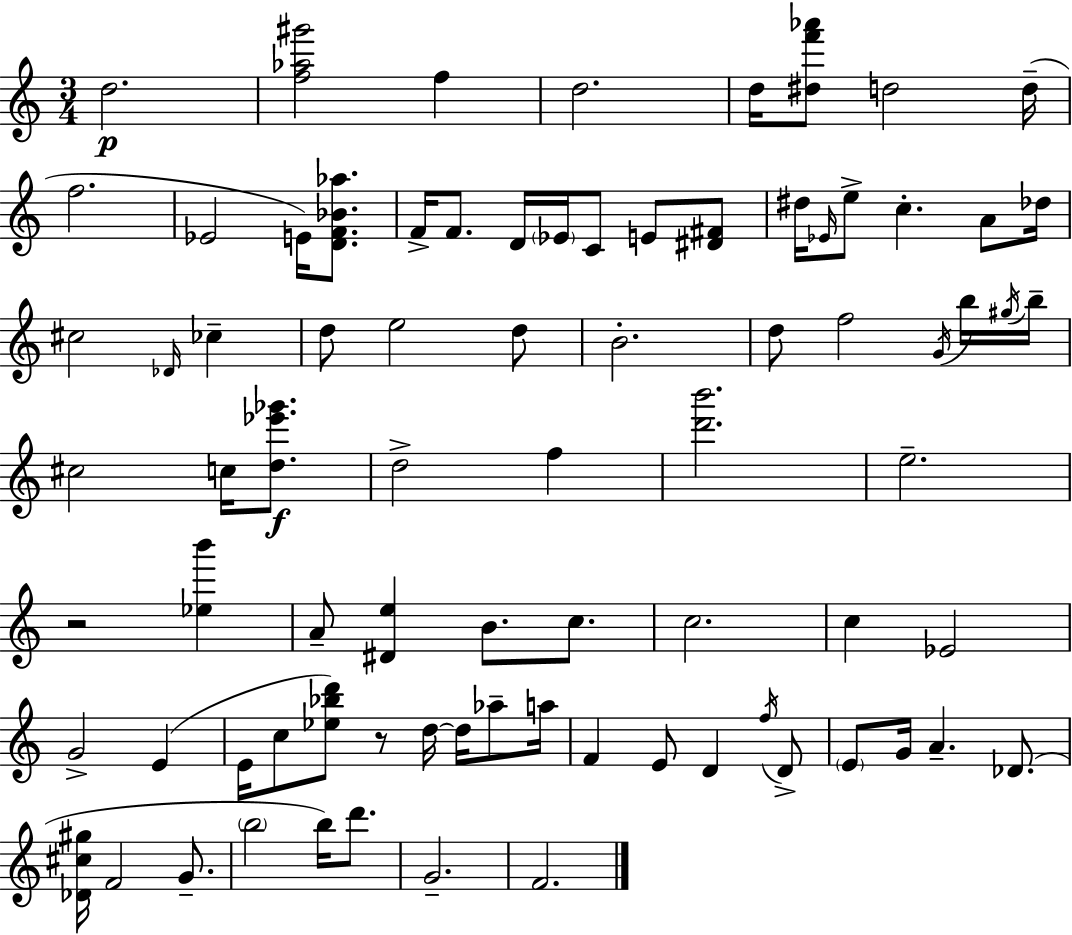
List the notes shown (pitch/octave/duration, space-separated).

D5/h. [F5,Ab5,G#6]/h F5/q D5/h. D5/s [D#5,F6,Ab6]/e D5/h D5/s F5/h. Eb4/h E4/s [D4,F4,Bb4,Ab5]/e. F4/s F4/e. D4/s Eb4/s C4/e E4/e [D#4,F#4]/e D#5/s {Eb4/s} E5/e C5/q. A4/e Db5/s C#5/h {Db4/s} Cb5/q D5/e E5/h D5/e B4/h. D5/e F5/h {G4/s} B5/s {G#5/s} B5/s C#5/h C5/s [D5,Eb6,Gb6]/e. D5/h F5/q [D6,B6]/h. E5/h. R/h [Eb5,B6]/q A4/e [D#4,E5]/q B4/e. C5/e. C5/h. C5/q Eb4/h G4/h E4/q E4/s C5/e [Eb5,Bb5,D6]/e R/e D5/s D5/s Ab5/e A5/s F4/q E4/e D4/q {F5/s} D4/e E4/e G4/s A4/q. Db4/e. [Db4,C#5,G#5]/s F4/h G4/e. B5/h B5/s D6/e. G4/h. F4/h.